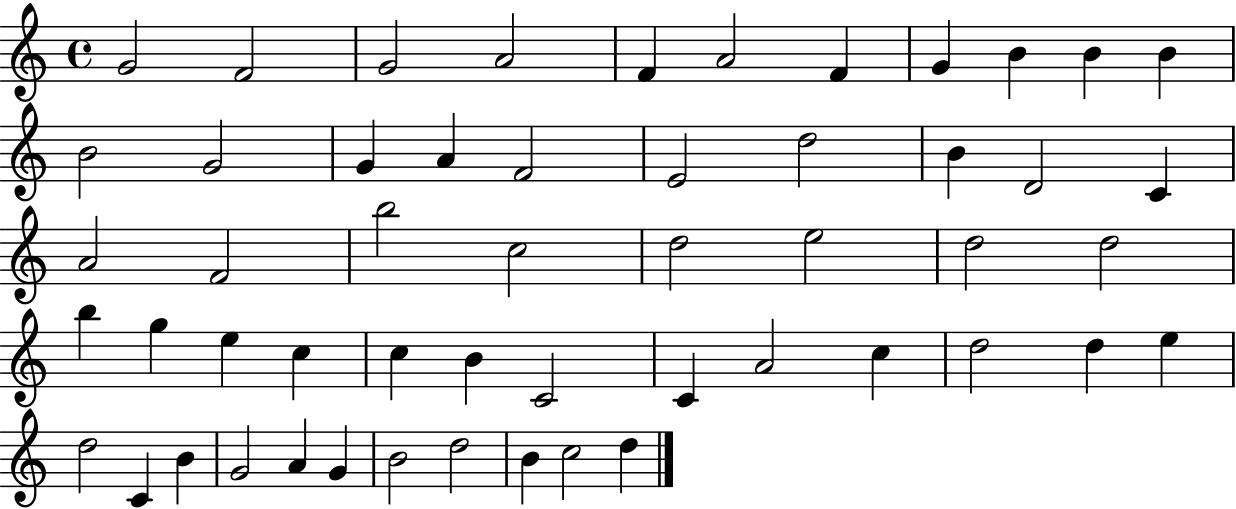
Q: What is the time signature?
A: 4/4